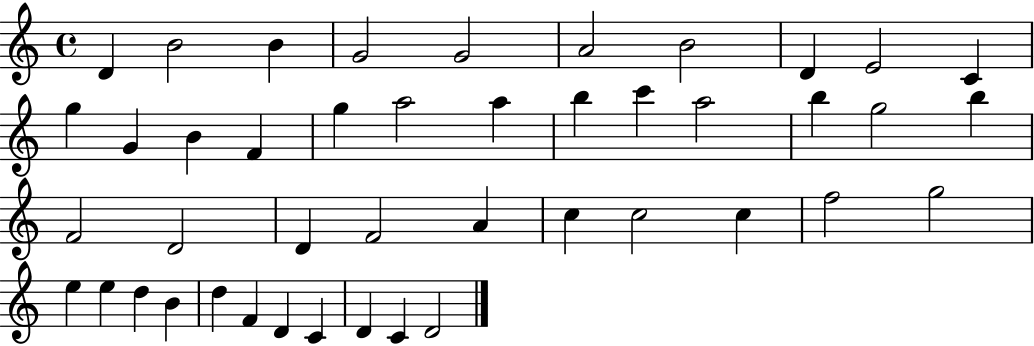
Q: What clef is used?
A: treble